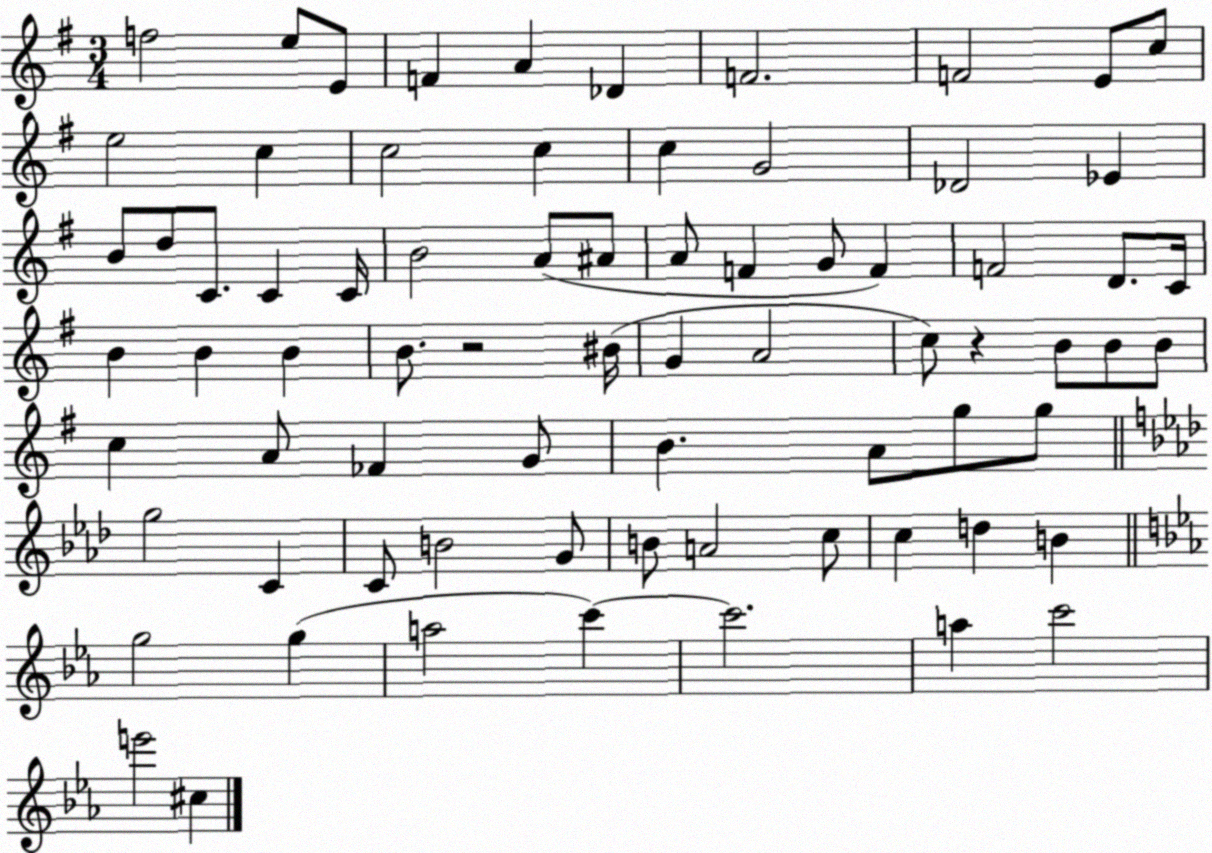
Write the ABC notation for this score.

X:1
T:
M:3/4
L:1/8
K:G
=f4 e E | =F2 A2 _D2 | =F6 | =F4 E c |
e4 c2 | c4 c2 | c2 G4 | _D4 _E2 |
B d C3/2 C2 C/2 | B4 (A ^A | A =F2 G =F2) | =F4 D3/2 C/2 |
B2 B2 B2 | B3/2 z4 (^B/2 | G2 A4 | c) z2 B B B |
c2 A _F2 G | B3 A g g ||
K:Ab
g4 C2 | C =B4 G | =B =A4 c | c2 =d2 =B2 ||
K:Eb
g4 (g2 | =a4 c'2-) | c'6 | =a2 c'4 |
=e'4 ^c2 |]